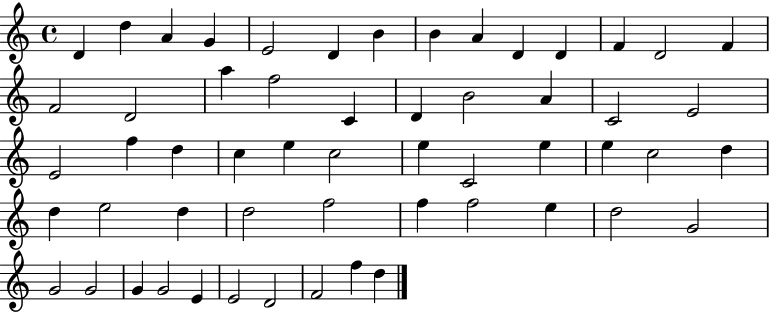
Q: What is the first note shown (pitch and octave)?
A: D4